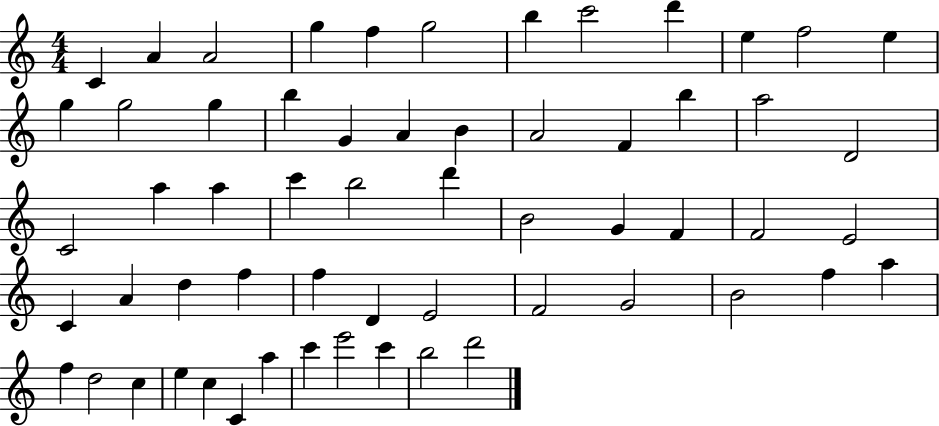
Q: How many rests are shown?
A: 0